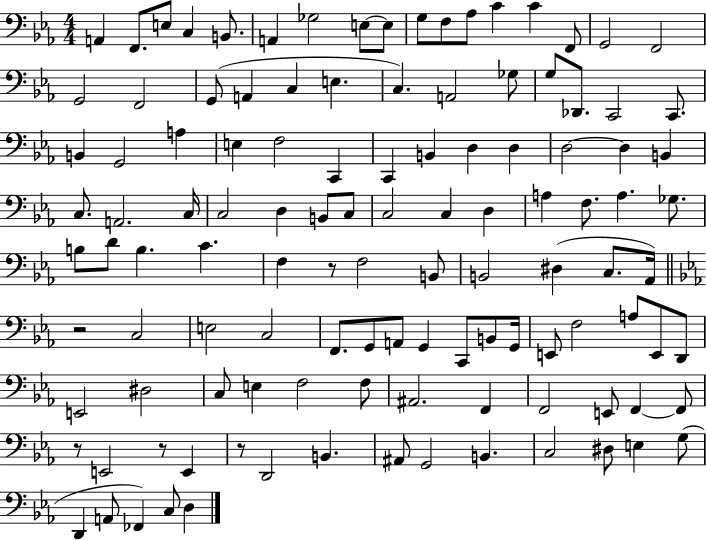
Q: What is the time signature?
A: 4/4